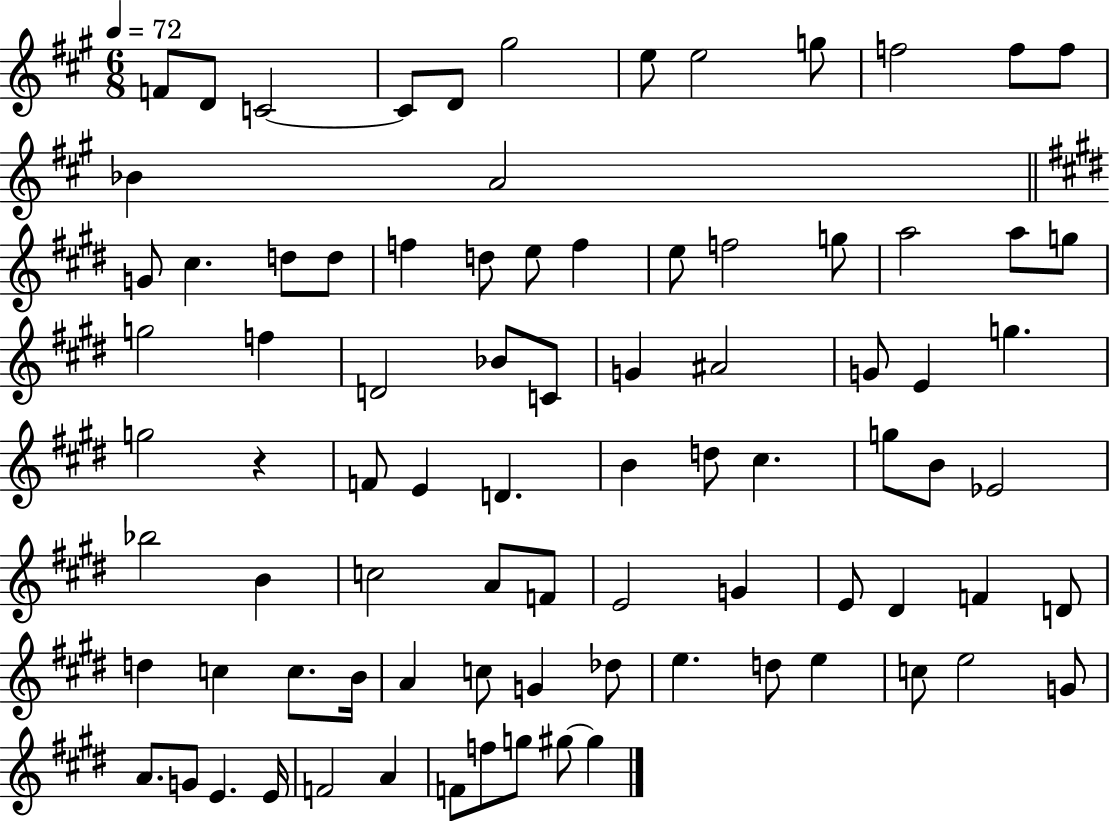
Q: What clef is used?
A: treble